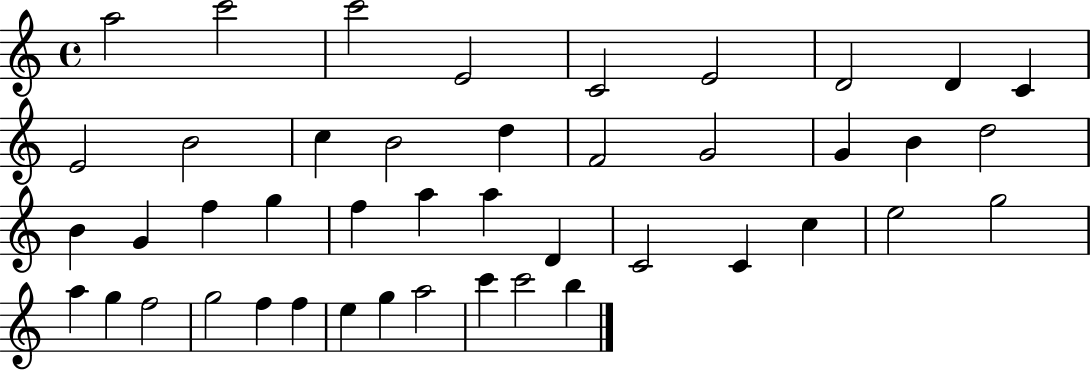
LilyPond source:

{
  \clef treble
  \time 4/4
  \defaultTimeSignature
  \key c \major
  a''2 c'''2 | c'''2 e'2 | c'2 e'2 | d'2 d'4 c'4 | \break e'2 b'2 | c''4 b'2 d''4 | f'2 g'2 | g'4 b'4 d''2 | \break b'4 g'4 f''4 g''4 | f''4 a''4 a''4 d'4 | c'2 c'4 c''4 | e''2 g''2 | \break a''4 g''4 f''2 | g''2 f''4 f''4 | e''4 g''4 a''2 | c'''4 c'''2 b''4 | \break \bar "|."
}